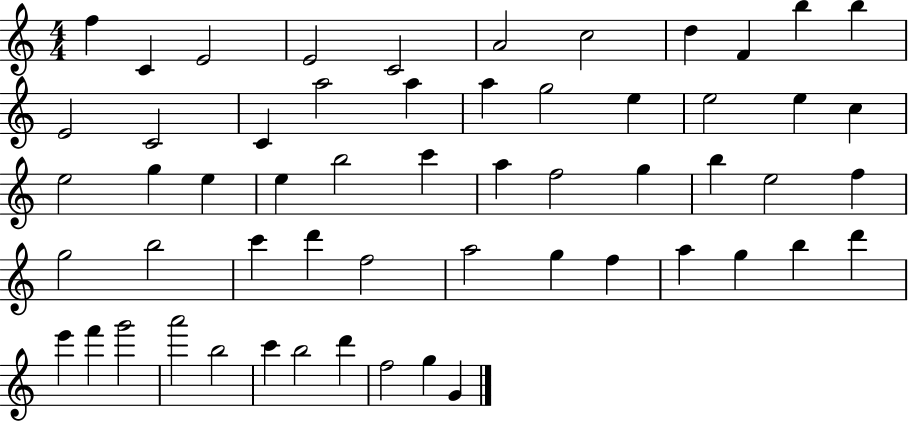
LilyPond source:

{
  \clef treble
  \numericTimeSignature
  \time 4/4
  \key c \major
  f''4 c'4 e'2 | e'2 c'2 | a'2 c''2 | d''4 f'4 b''4 b''4 | \break e'2 c'2 | c'4 a''2 a''4 | a''4 g''2 e''4 | e''2 e''4 c''4 | \break e''2 g''4 e''4 | e''4 b''2 c'''4 | a''4 f''2 g''4 | b''4 e''2 f''4 | \break g''2 b''2 | c'''4 d'''4 f''2 | a''2 g''4 f''4 | a''4 g''4 b''4 d'''4 | \break e'''4 f'''4 g'''2 | a'''2 b''2 | c'''4 b''2 d'''4 | f''2 g''4 g'4 | \break \bar "|."
}